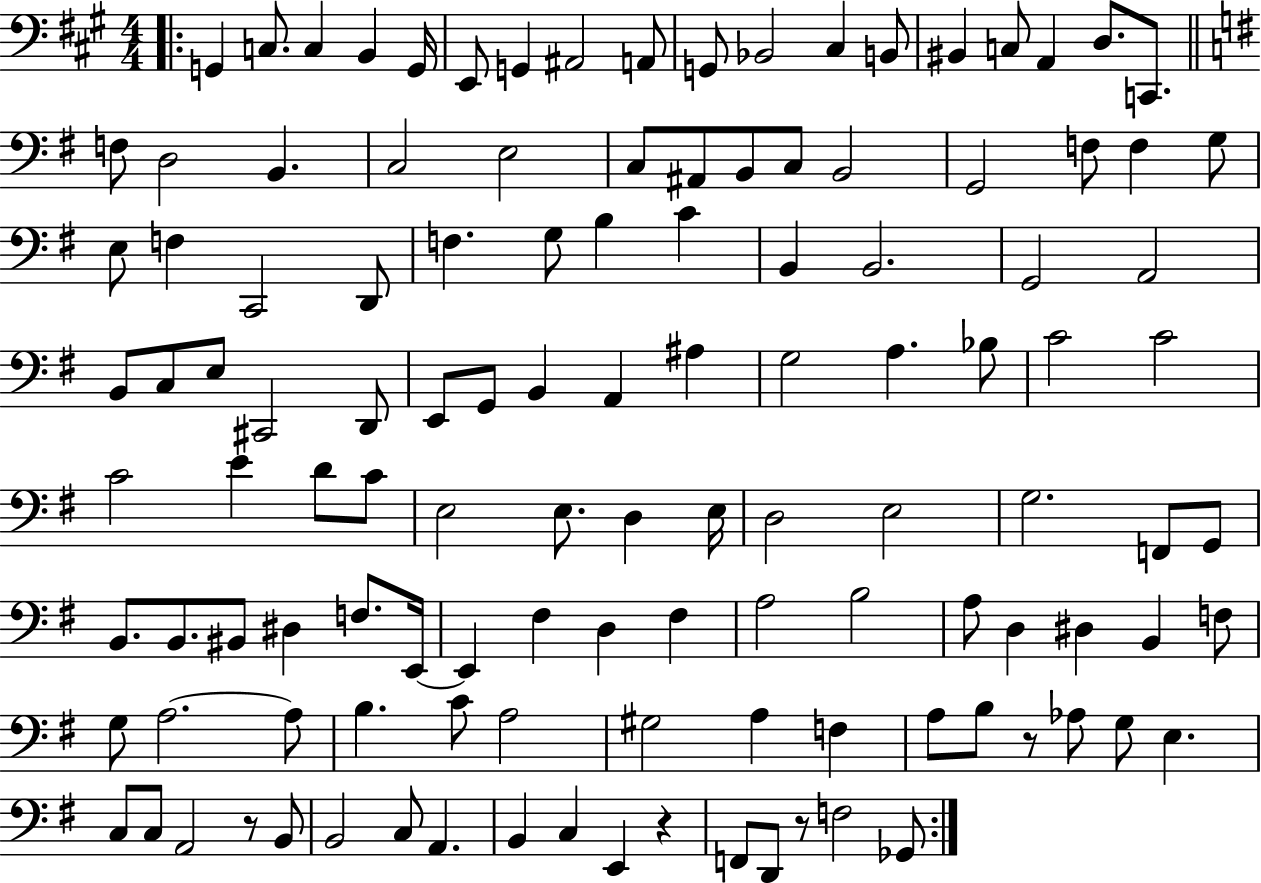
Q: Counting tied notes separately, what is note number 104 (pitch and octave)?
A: C3